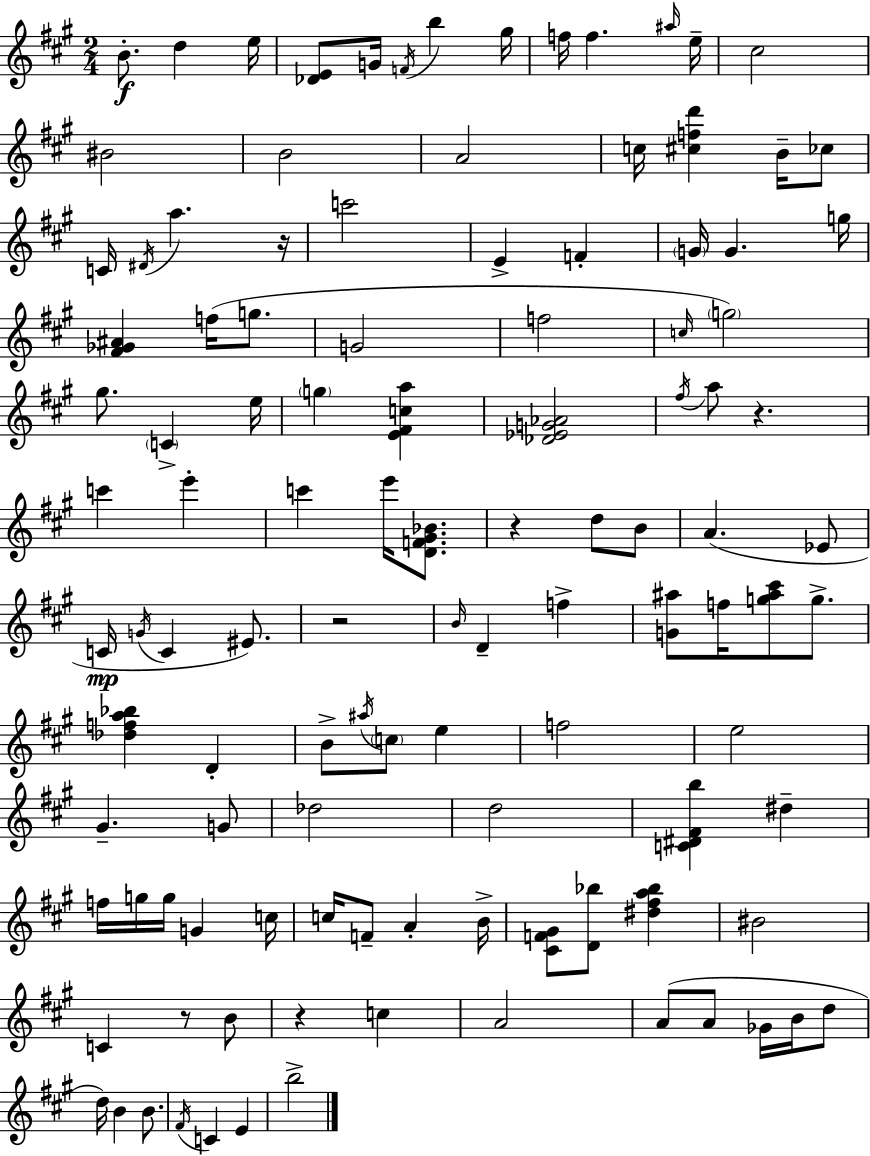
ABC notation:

X:1
T:
M:2/4
L:1/8
K:A
!f!.B3/2 d2 e/2 | [_DE] =G/2 {/=F/2} b2 ^g/2 | =f/2 =f3 {^a/2} !tenuto!e/2 | c4 |
^B4 | B4 | A4 | =c/2 [^c=fd']2 !tenuto!B/2 _c |
=C/2 {/^D/2} a3 z/2 | =c'4 | !accent!E2 .=F2 | =G/2 =G3 =g/2 |
[F_G^A]2 (=f/2 =g3/2 | =G4 | =f4 | {=c/2} =g4) |
g3/2 !accent!=C2 e/2 | =g2 [EF=ca]2 | [_D_E=G_A]4 | {/f/2} a z3 |
=c'2 .e'2 | =c'2 e'/2 [D=FG_B]3/2 | z2 d B | (A3 _E |
!mp!=C/2 {/=G/2} =C2 ^E3/2) | z4 | {B/2} !tenuto!D2 !accent!=f2 | [=G^a] =f/2 [=g^ac'] !accent!=g3/2 |
[_d=fa_b]2 .=D2 | !accent!B {/^a/2} =c e2 | =f4 | e4 |
!tenuto!G3 =G | _d4 | d4 | [=C^DFb]2 !tenuto!^d2 |
=f/2 =g/2 =g/2 =G2 =c/2 | =c/2 !tenuto!=F .A2 !accent!B/2 | [C=FG] [D_b] [^d^fa_b]2 | ^B4 |
=C2 z B | z2 =c2 | A4 | (A A _G/2 B/2 d |
d/2) B2 B3/2 | {/F/2} =C2 E2 | !accent!b4 |]